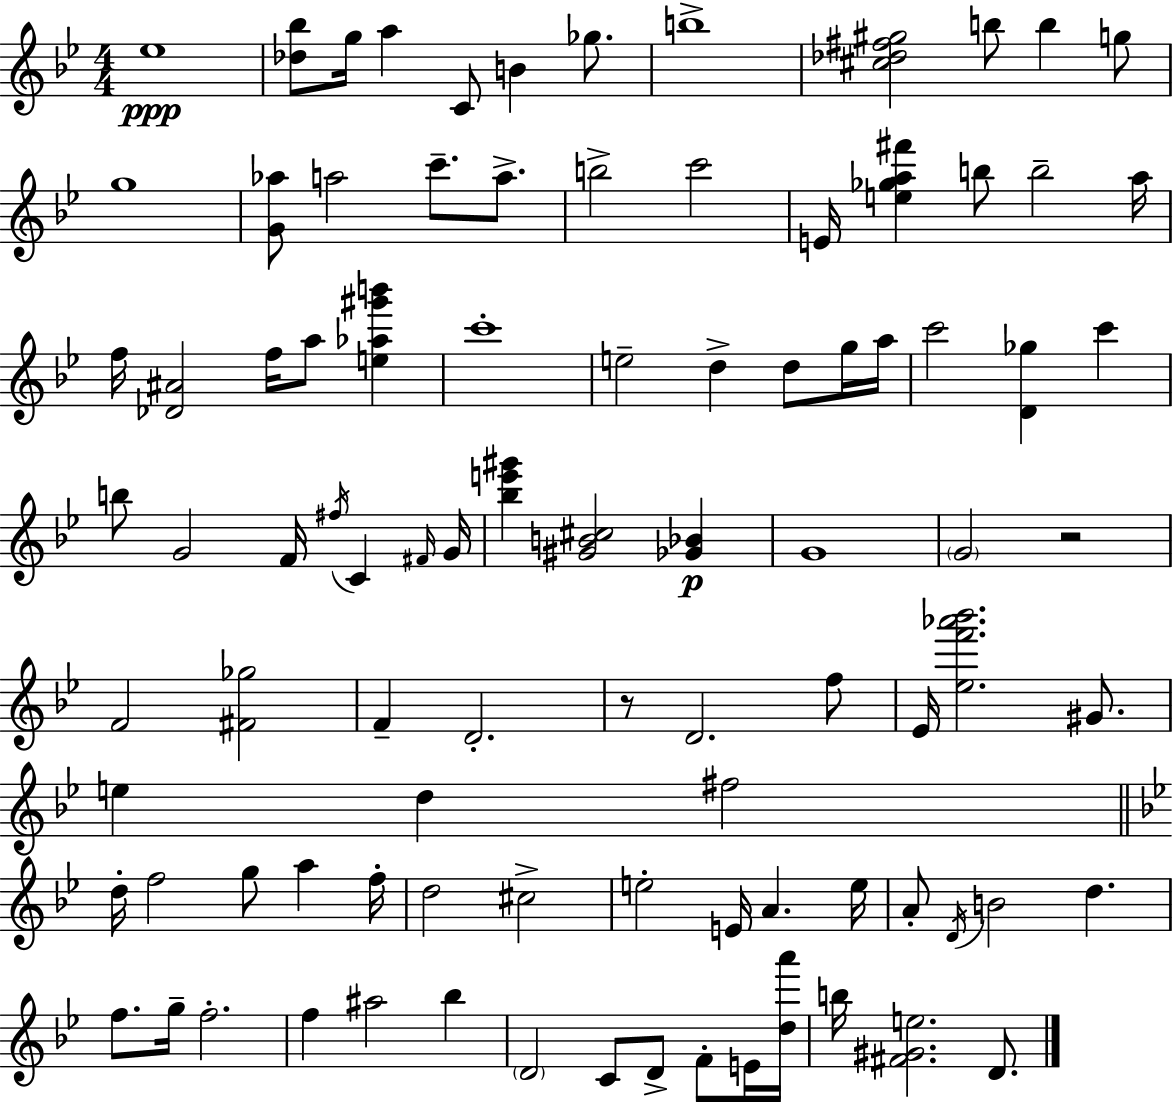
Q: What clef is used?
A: treble